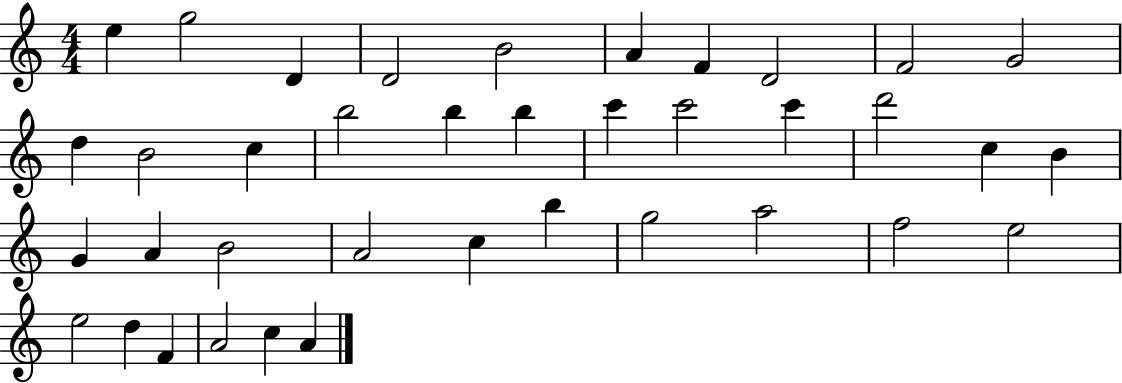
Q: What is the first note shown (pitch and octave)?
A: E5